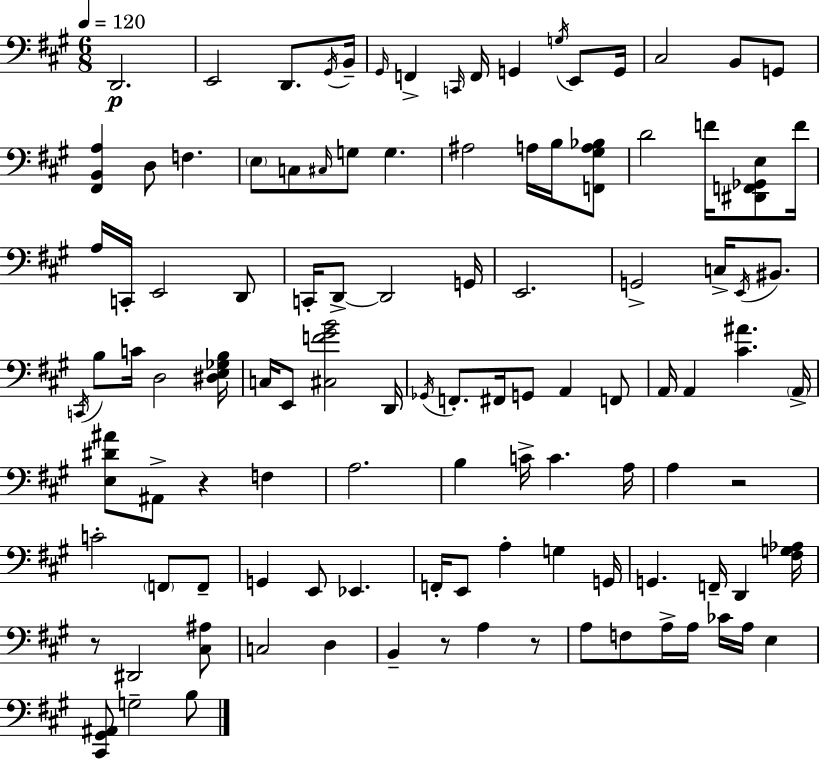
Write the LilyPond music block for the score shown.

{
  \clef bass
  \numericTimeSignature
  \time 6/8
  \key a \major
  \tempo 4 = 120
  d,2.\p | e,2 d,8. \acciaccatura { gis,16 } b,16-- | \grace { gis,16 } f,4-> \grace { c,16 } f,16 g,4 \acciaccatura { g16 } e,8 g,16 | cis2 b,8 g,8 | \break <fis, b, a>4 d8 f4. | \parenthesize e8 c8 \grace { cis16 } g8 g4. | ais2 a16 b16 <f, gis a bes>8 | d'2 f'16 <dis, f, ges, e>8 f'16 | \break a16 c,16-. e,2 d,8 | c,16-. d,8->~ d,2 g,16 | e,2. | g,2-> c16-> \acciaccatura { e,16 } bis,8. | \break \acciaccatura { c,16 } b8 c'16 d2 <dis e ges b>16 | c16 e,8 <cis f' gis' b'>2 d,16 | \acciaccatura { ges,16 } f,8.-. fis,16 g,8 a,4 f,8 | a,16 a,4 <cis' ais'>4. \parenthesize a,16-> | \break <e dis' ais'>8 ais,8-> r4 f4 | a2. | b4 c'16-> c'4. a16 | a4 r2 | \break c'2-. \parenthesize f,8 f,8-- | g,4 e,8 ees,4. | f,16-. e,8 a4-. g4 g,16 | g,4. f,16-- d,4 <fis g aes>16 | \break r8 dis,2 <cis ais>8 | c2 d4 | b,4-- r8 a4 r8 | a8 f8 a16-> a16 ces'16 a16 e4 | \break <cis, gis, ais,>8 g2-- b8 | \bar "|."
}